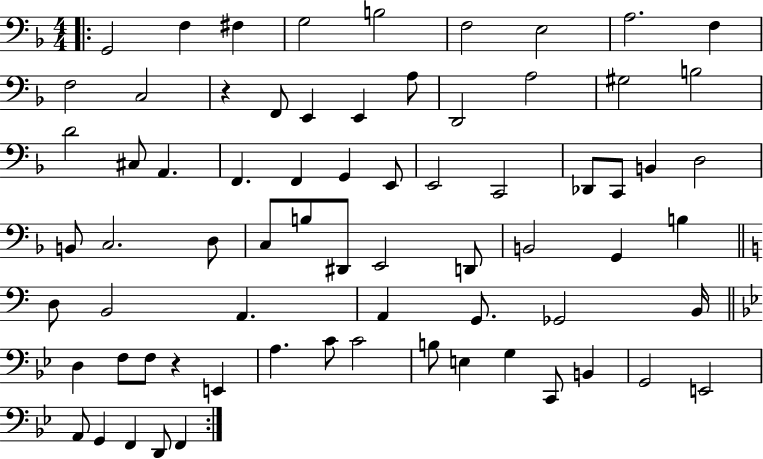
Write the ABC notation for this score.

X:1
T:
M:4/4
L:1/8
K:F clef=bass
|: G,,4 F,2 ^F,2 | G,4 =B,4 | F,4 E,4 | A,6 F,2 |
F,4 C,4 | z2 F,, E,,2 E,,2 A, | D,,4 A,4 | ^G,4 =B,4 |
D4 ^C, A,,3 | F,,3 F,,2 G,,2 E,, | E,,4 C,,4 | _D,, C,, =B,,2 =D,4 |
=B,, C,6 D, | C, =B, ^D,, E,,4 =D,, | =B,,4 G,,2 =B,2 ||
K:C clef=bass
D, B,,4 A,,3 | A,,2 G,,3/2 _G,,4 B,,/2 ||
K:Bb clef=bass
D,2 F, F, z2 =E,,2 | A,3 C C4 | =B, =E,2 G,2 C,, =B,,2 | G,,4 =E,,4 |
A,, G,,2 F,,2 D,, F,,2 :|